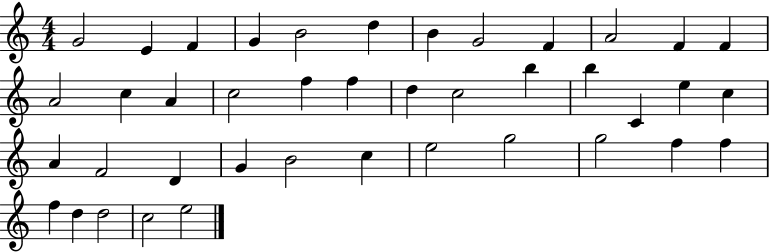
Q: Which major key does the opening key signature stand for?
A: C major